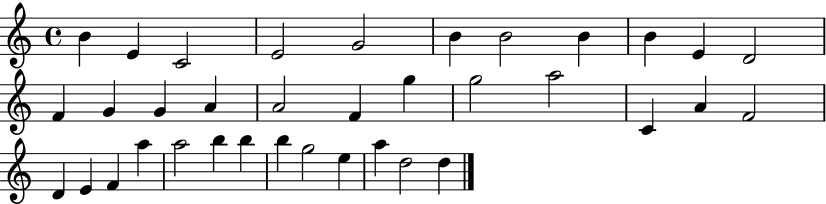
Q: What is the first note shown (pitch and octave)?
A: B4